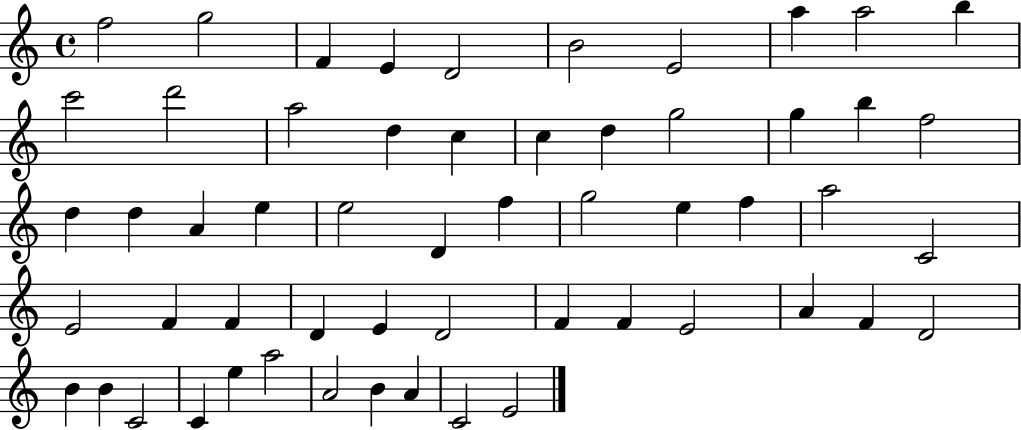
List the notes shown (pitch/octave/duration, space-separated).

F5/h G5/h F4/q E4/q D4/h B4/h E4/h A5/q A5/h B5/q C6/h D6/h A5/h D5/q C5/q C5/q D5/q G5/h G5/q B5/q F5/h D5/q D5/q A4/q E5/q E5/h D4/q F5/q G5/h E5/q F5/q A5/h C4/h E4/h F4/q F4/q D4/q E4/q D4/h F4/q F4/q E4/h A4/q F4/q D4/h B4/q B4/q C4/h C4/q E5/q A5/h A4/h B4/q A4/q C4/h E4/h